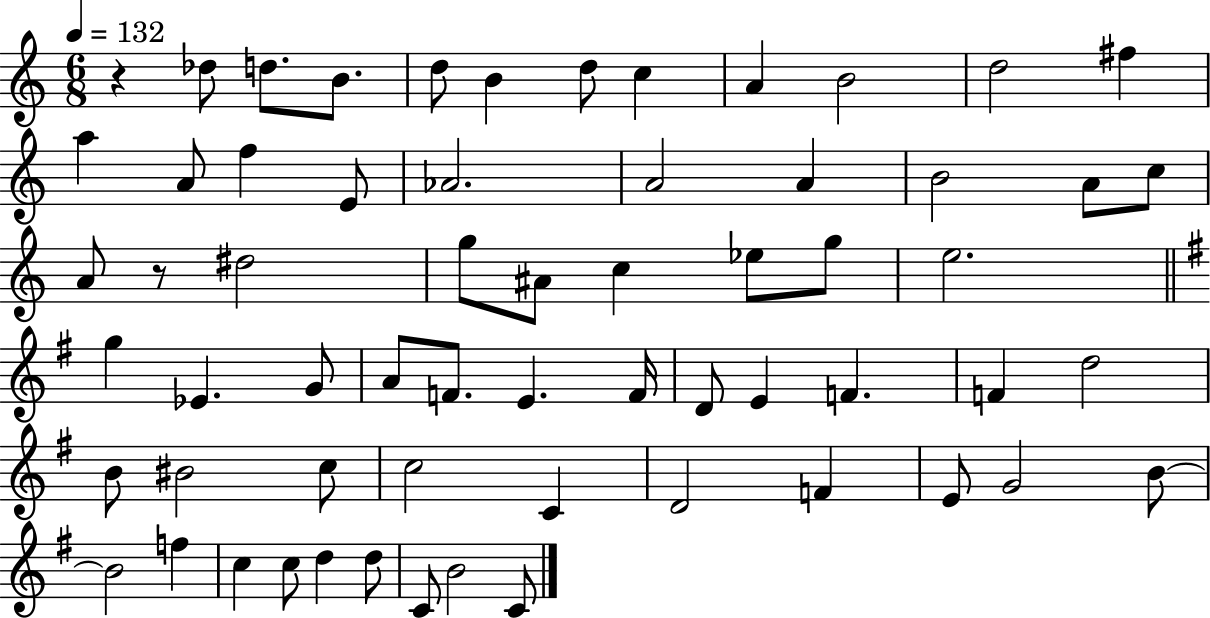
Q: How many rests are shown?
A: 2